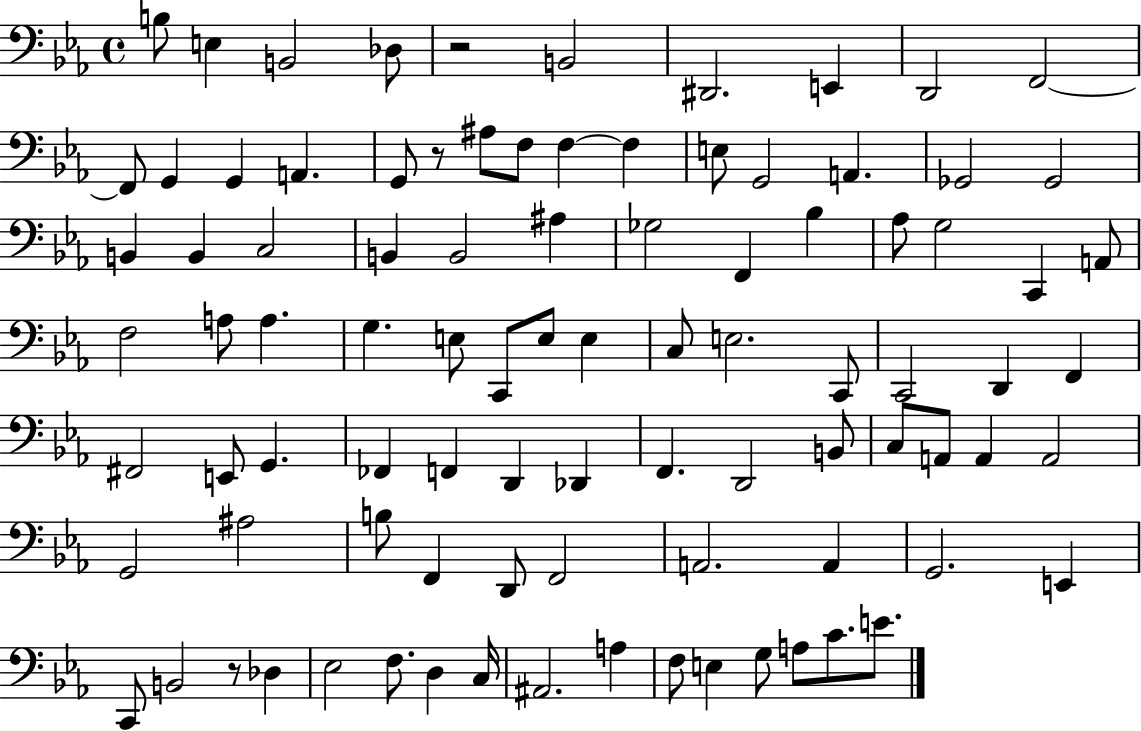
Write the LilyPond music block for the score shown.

{
  \clef bass
  \time 4/4
  \defaultTimeSignature
  \key ees \major
  b8 e4 b,2 des8 | r2 b,2 | dis,2. e,4 | d,2 f,2~ | \break f,8 g,4 g,4 a,4. | g,8 r8 ais8 f8 f4~ f4 | e8 g,2 a,4. | ges,2 ges,2 | \break b,4 b,4 c2 | b,4 b,2 ais4 | ges2 f,4 bes4 | aes8 g2 c,4 a,8 | \break f2 a8 a4. | g4. e8 c,8 e8 e4 | c8 e2. c,8 | c,2 d,4 f,4 | \break fis,2 e,8 g,4. | fes,4 f,4 d,4 des,4 | f,4. d,2 b,8 | c8 a,8 a,4 a,2 | \break g,2 ais2 | b8 f,4 d,8 f,2 | a,2. a,4 | g,2. e,4 | \break c,8 b,2 r8 des4 | ees2 f8. d4 c16 | ais,2. a4 | f8 e4 g8 a8 c'8. e'8. | \break \bar "|."
}